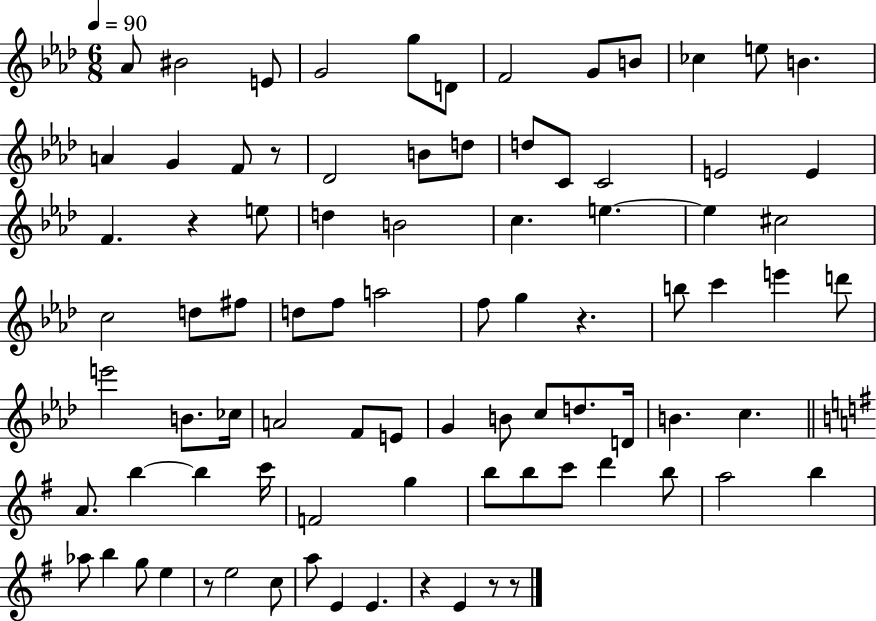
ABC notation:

X:1
T:
M:6/8
L:1/8
Q:1/4=90
K:Ab
A ^B4 =E | G4 g =D | F4 G =B | _c2 =e =B3 |
=A2 G2 F z | D4 =B =d | =d C C4 | =E4 =E2 |
F3 z2 =e | =d2 =B4 | c3 =e3- | =e2 ^c4 |
c4 =d ^f | =d f =a4 | f g2 z3 | =b c'2 =e'2 =d' |
=e'4 =B3/2 _c/2 | =A4 F =E | G2 =B c =d3/2 =D/2 | =B3 c3 ||
K:G
A3/2 b2- b2 c'/2 | =F4 g2 | b b c' d'2 b | a4 b2 |
_a b2 g e2 | z e4 c | a E2 E3 | z2 E2 z z |]